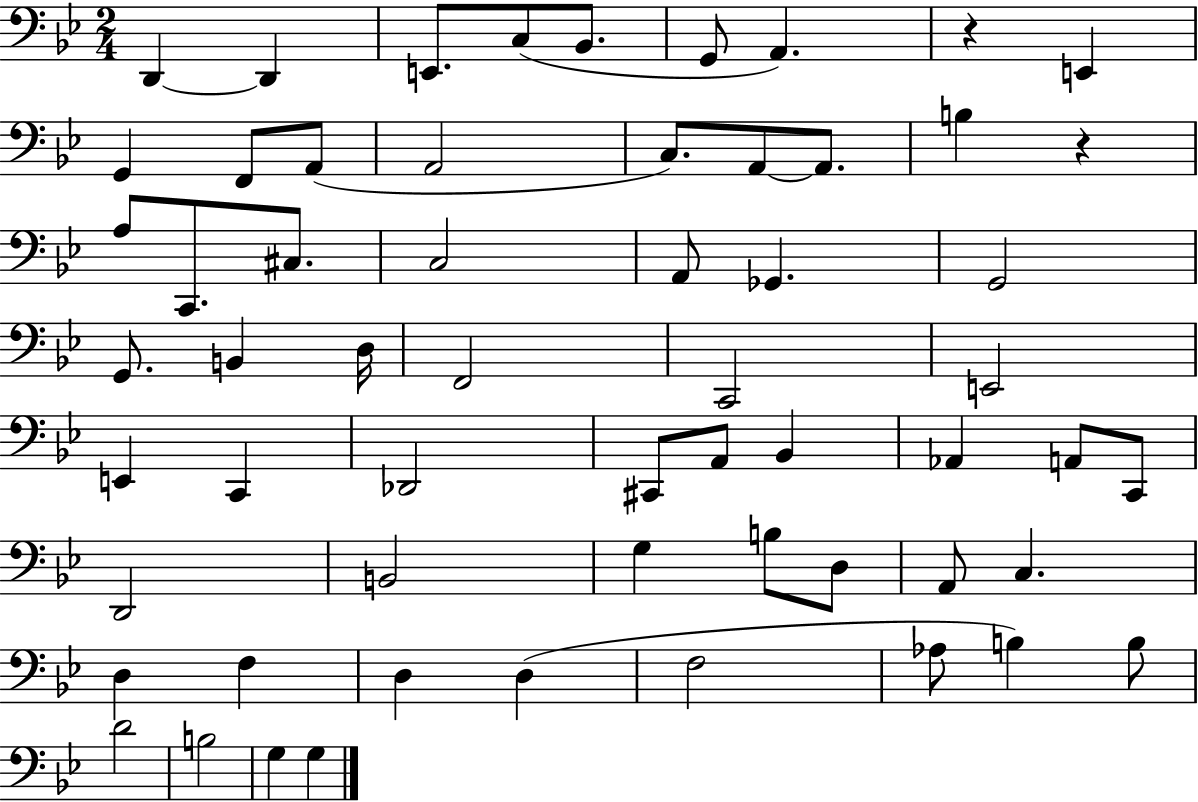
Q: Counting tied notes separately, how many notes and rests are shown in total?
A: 59